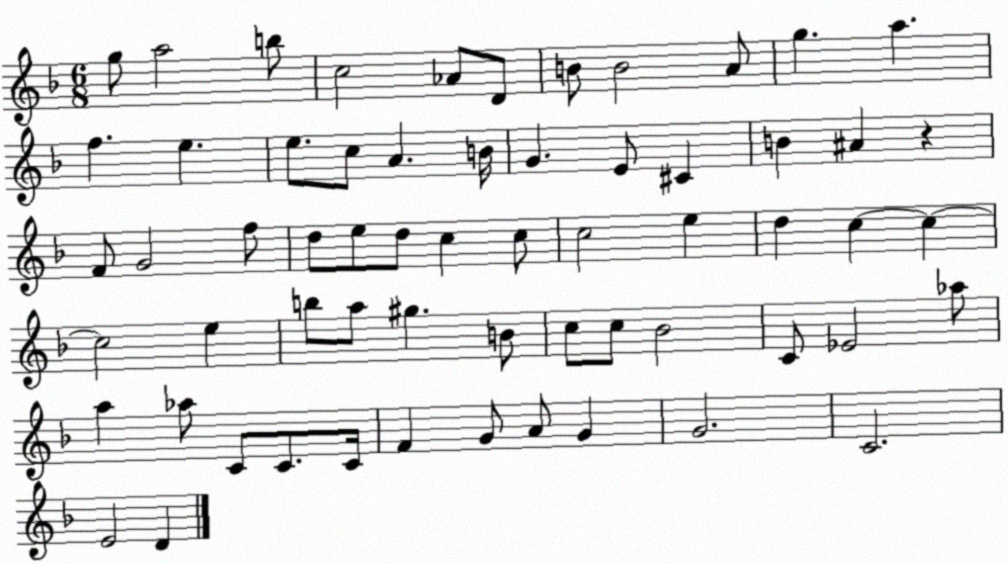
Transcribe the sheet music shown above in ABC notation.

X:1
T:
M:6/8
L:1/8
K:F
g a4 =b | c4 _A D | =B =B4 A | g3 a3 |
f3 e3 | e3/2 c A3 =B/2 | G3 E ^C2 | =B2 ^A2 z2 |
F G4 f | d e d c2 c | c4 e2 | d2 c2- c2- |
c4 e2 | =b a ^g3 =B | c c B4 | C _E4 _a |
a2 _a C C3/2 C/2 | F2 G A G2 | G6 | C6 |
E4 D2 |]